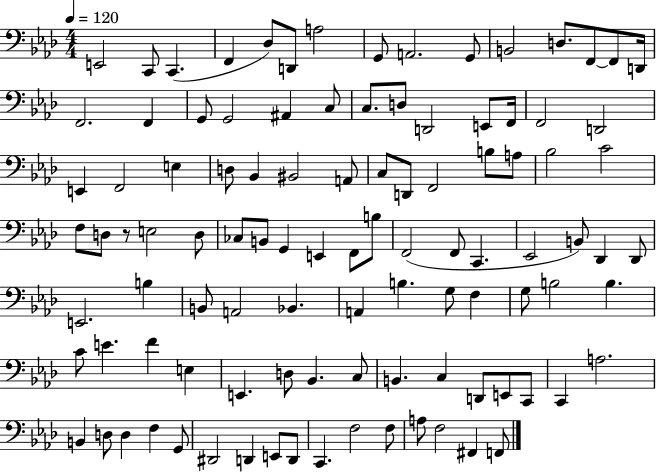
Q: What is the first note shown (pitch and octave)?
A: E2